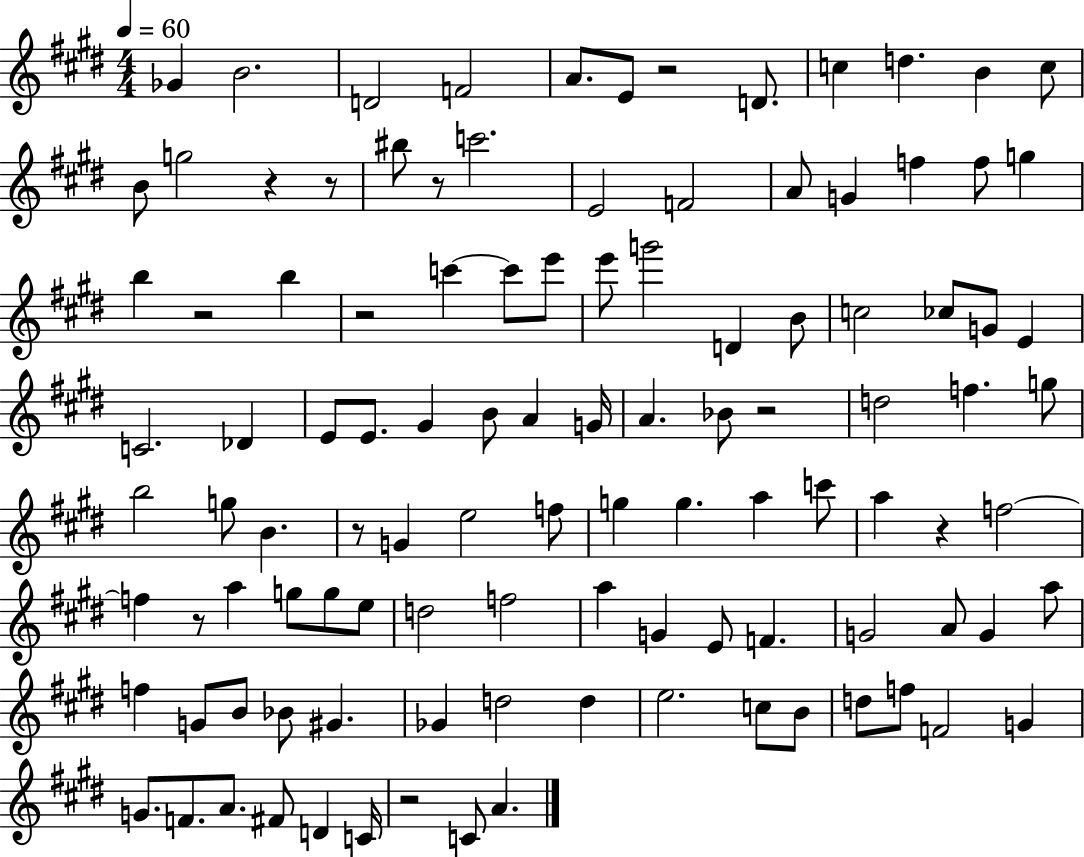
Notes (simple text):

Gb4/q B4/h. D4/h F4/h A4/e. E4/e R/h D4/e. C5/q D5/q. B4/q C5/e B4/e G5/h R/q R/e B#5/e R/e C6/h. E4/h F4/h A4/e G4/q F5/q F5/e G5/q B5/q R/h B5/q R/h C6/q C6/e E6/e E6/e G6/h D4/q B4/e C5/h Cb5/e G4/e E4/q C4/h. Db4/q E4/e E4/e. G#4/q B4/e A4/q G4/s A4/q. Bb4/e R/h D5/h F5/q. G5/e B5/h G5/e B4/q. R/e G4/q E5/h F5/e G5/q G5/q. A5/q C6/e A5/q R/q F5/h F5/q R/e A5/q G5/e G5/e E5/e D5/h F5/h A5/q G4/q E4/e F4/q. G4/h A4/e G4/q A5/e F5/q G4/e B4/e Bb4/e G#4/q. Gb4/q D5/h D5/q E5/h. C5/e B4/e D5/e F5/e F4/h G4/q G4/e. F4/e. A4/e. F#4/e D4/q C4/s R/h C4/e A4/q.